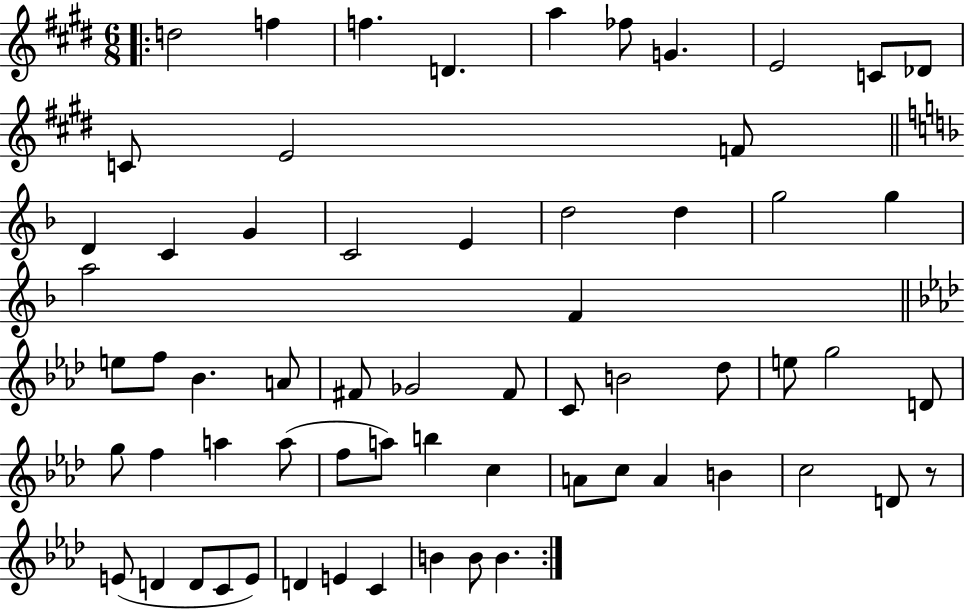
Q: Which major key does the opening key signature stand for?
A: E major